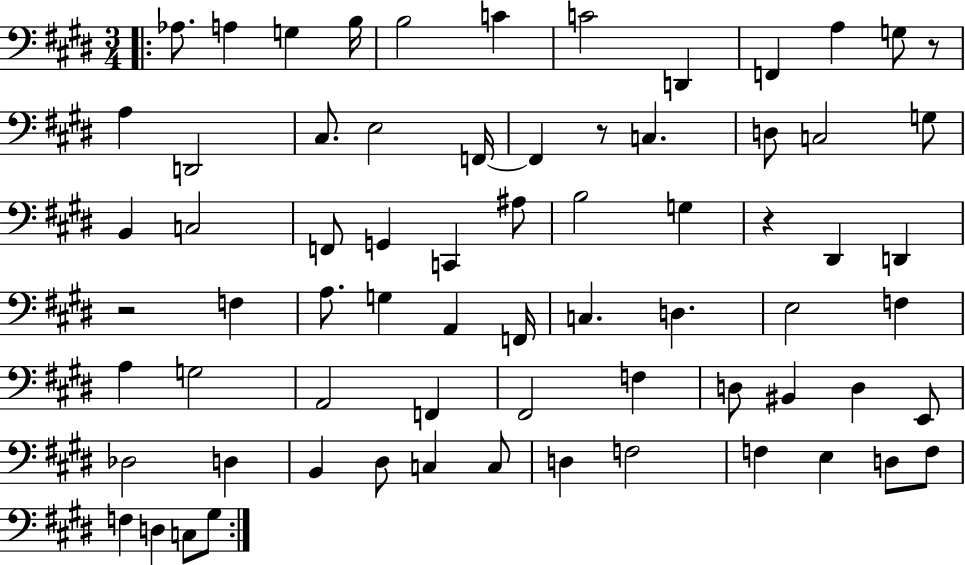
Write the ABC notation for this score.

X:1
T:
M:3/4
L:1/8
K:E clef=bass
|: _A,3/2 =A,2 =G,2 B,/2 | B,4 =C2 | =C4 =D,,2 | =F,,2 A,2 =G, z |
A,2 =D,,4 | C,3/2 E,4 =F,,/2- | =F,,2 z =C,3 | =D, =C,4 =G, |
B,,2 =C,4 | =F,, =G,,2 =C,,2 ^A, | B,4 =G,2 | z2 D,,2 =D,,2 |
z4 =F,2 | A,3/2 =G,2 A,,2 =F,,/2 | =C,3 =D,3 | E,4 =F,2 |
A,2 =G,4 | A,,4 =F,,2 | F,,4 =F,2 | =D, ^B,,2 =D,2 E,, |
_D,4 =D,2 | B,,2 D, =C,2 =C, | =D,2 =F,4 | =F,2 E,2 =D, =F, |
=F,2 =D,2 =C, G, :|